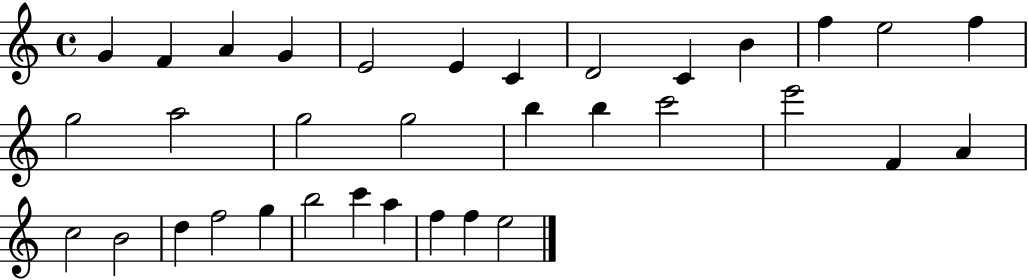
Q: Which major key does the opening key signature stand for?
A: C major